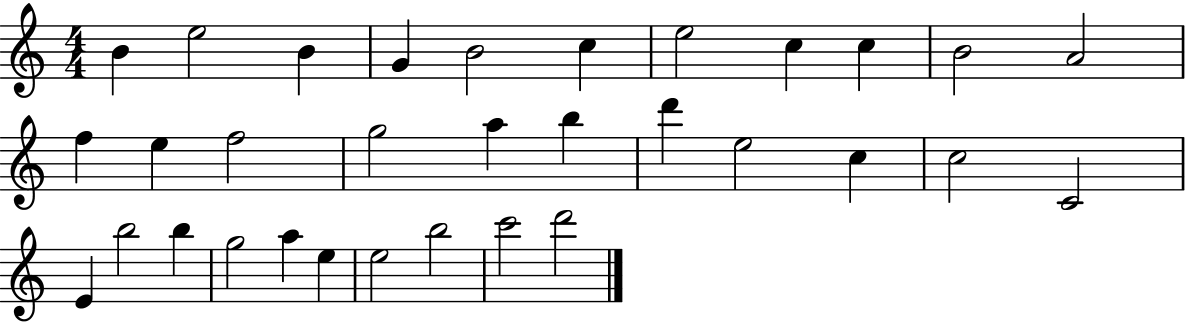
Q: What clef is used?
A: treble